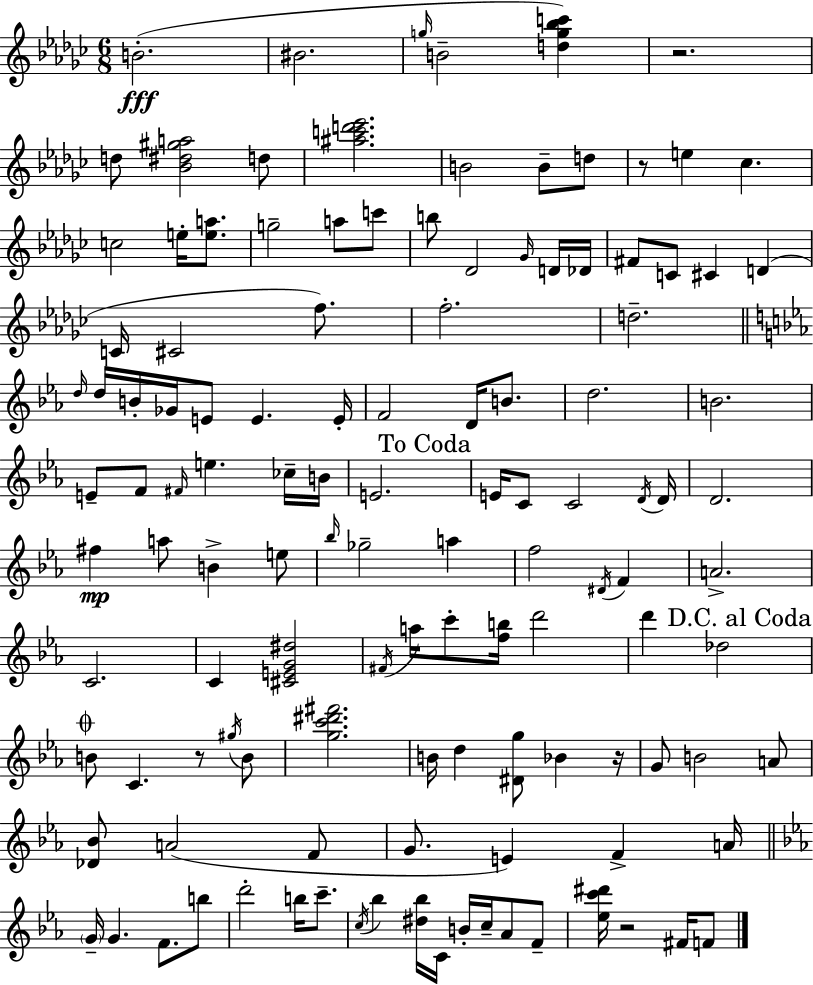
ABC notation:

X:1
T:
M:6/8
L:1/8
K:Ebm
(!fff!.=B6 | ^B6 | {=g/2} !tenuto!=B4 [=d=g_b=c']2) | z6 |
=d [B^d^g=a]4 =d | [^a=c'=d'e']6 | =B4 !tenuto!=B =d | z =e2 c3 |
=c4 .=e/2 [=e=a]3/2 | !tenuto!=g4 =a =c' | =b D4 {G/2} =D/2 _D/2 | ^F =C ^C2 (=D2 |
=C/2 ^C4 f3/2) | .f6 | !tenuto!=d6 ||
K:Cm
{d/2} d/2 .=B/2 _G/2 =E =E3 .=E/2 | F4 D/2 =B3/2 | d6 | =B6 |
!tenuto!=E F {^F/2} =e3 !tenuto!_c/2 =B/2 | =E6 "^To Coda"| =E/2 C C4 {/D/2} D/2 | D6 |
!mp!^f2 =a !accent!=B2 =e | {b/2} !tenuto!_g4 =a2 | f4 {/^D/2} F2 | !accent!=A6 |
C6 | C2 [^C=EG^d]4 | {/^F/2} =a/2 .c' [=f=b]/2 d'4 | d'2 _d4 "^D.C. al Coda"|
!coda!=B C3 z {/^g/2} =B | [gc'^d'^f']6 | =B/2 d2 [^Dg] _B2 z/2 | G =B4 =A |
[_DB] (=A4 F | G3/2 =E2) !accent!F2 =A/2 ||
K:Cm
!tenuto!G/2 G3 F3/2 =b | .d'4 =b/2 !tenuto!c'3/2 | {/c/2} b2 [^db]/2 C/2 .=B/2 !tenuto!c/2 A !tenuto!F | [ec'^d']/2 z4 ^F/2 =F |]